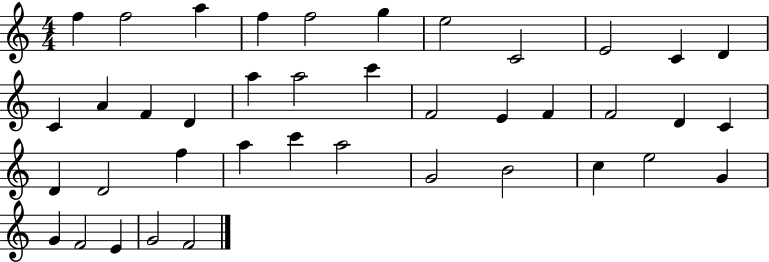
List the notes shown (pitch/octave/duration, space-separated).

F5/q F5/h A5/q F5/q F5/h G5/q E5/h C4/h E4/h C4/q D4/q C4/q A4/q F4/q D4/q A5/q A5/h C6/q F4/h E4/q F4/q F4/h D4/q C4/q D4/q D4/h F5/q A5/q C6/q A5/h G4/h B4/h C5/q E5/h G4/q G4/q F4/h E4/q G4/h F4/h